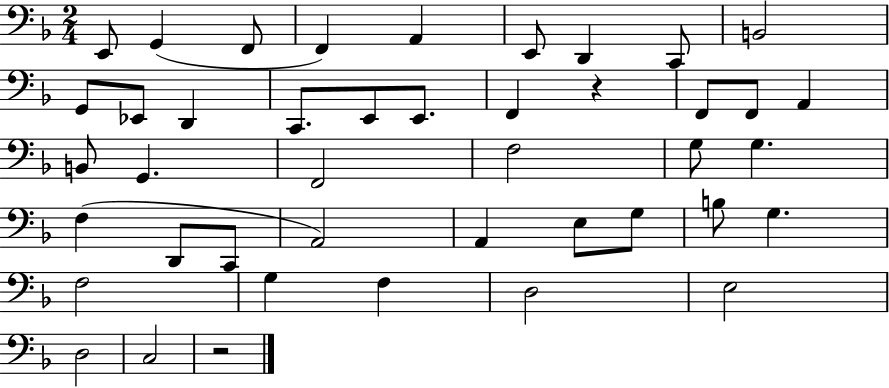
E2/e G2/q F2/e F2/q A2/q E2/e D2/q C2/e B2/h G2/e Eb2/e D2/q C2/e. E2/e E2/e. F2/q R/q F2/e F2/e A2/q B2/e G2/q. F2/h F3/h G3/e G3/q. F3/q D2/e C2/e A2/h A2/q E3/e G3/e B3/e G3/q. F3/h G3/q F3/q D3/h E3/h D3/h C3/h R/h